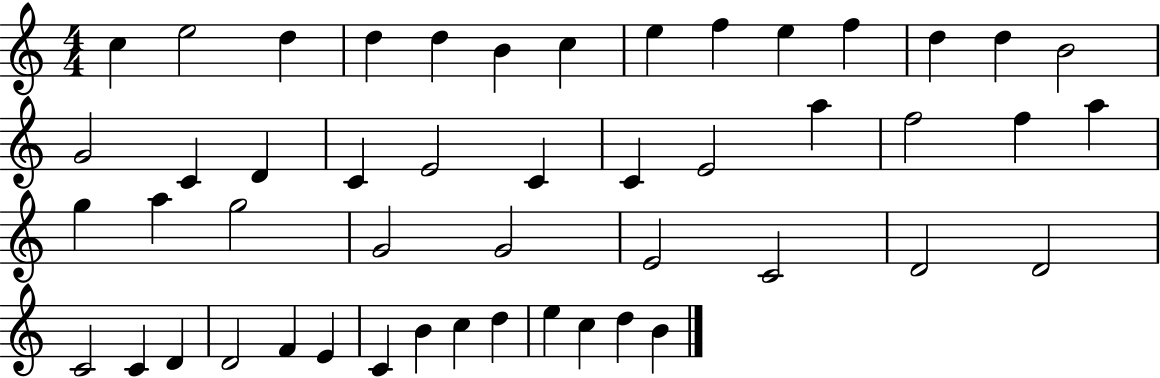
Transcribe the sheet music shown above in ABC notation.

X:1
T:
M:4/4
L:1/8
K:C
c2 e4 d2 | d2 d2 B2 c2 | e2 f2 e2 f2 | d2 d2 B4 |
G4 C2 D2 | C2 E4 C2 | C2 E4 a2 | f4 f2 a2 |
g2 a2 g4 | G4 G4 | E4 C4 | D4 D4 |
C4 C2 D2 | D4 F2 E2 | C2 B2 c2 d2 | e2 c2 d2 B2 |]